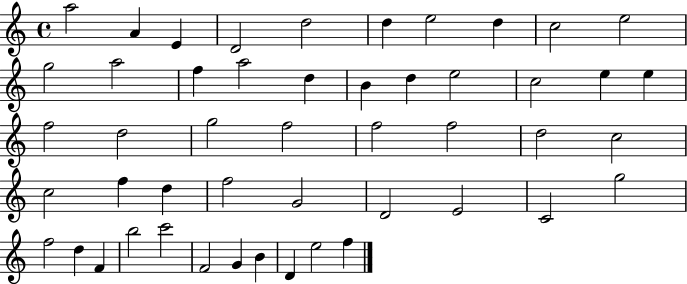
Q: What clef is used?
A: treble